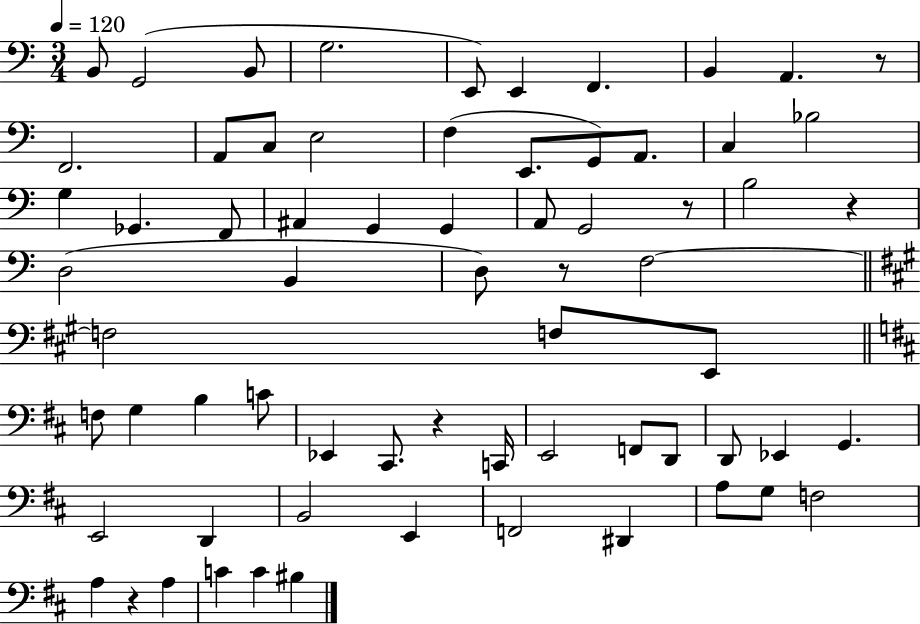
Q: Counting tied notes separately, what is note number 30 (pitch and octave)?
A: B2